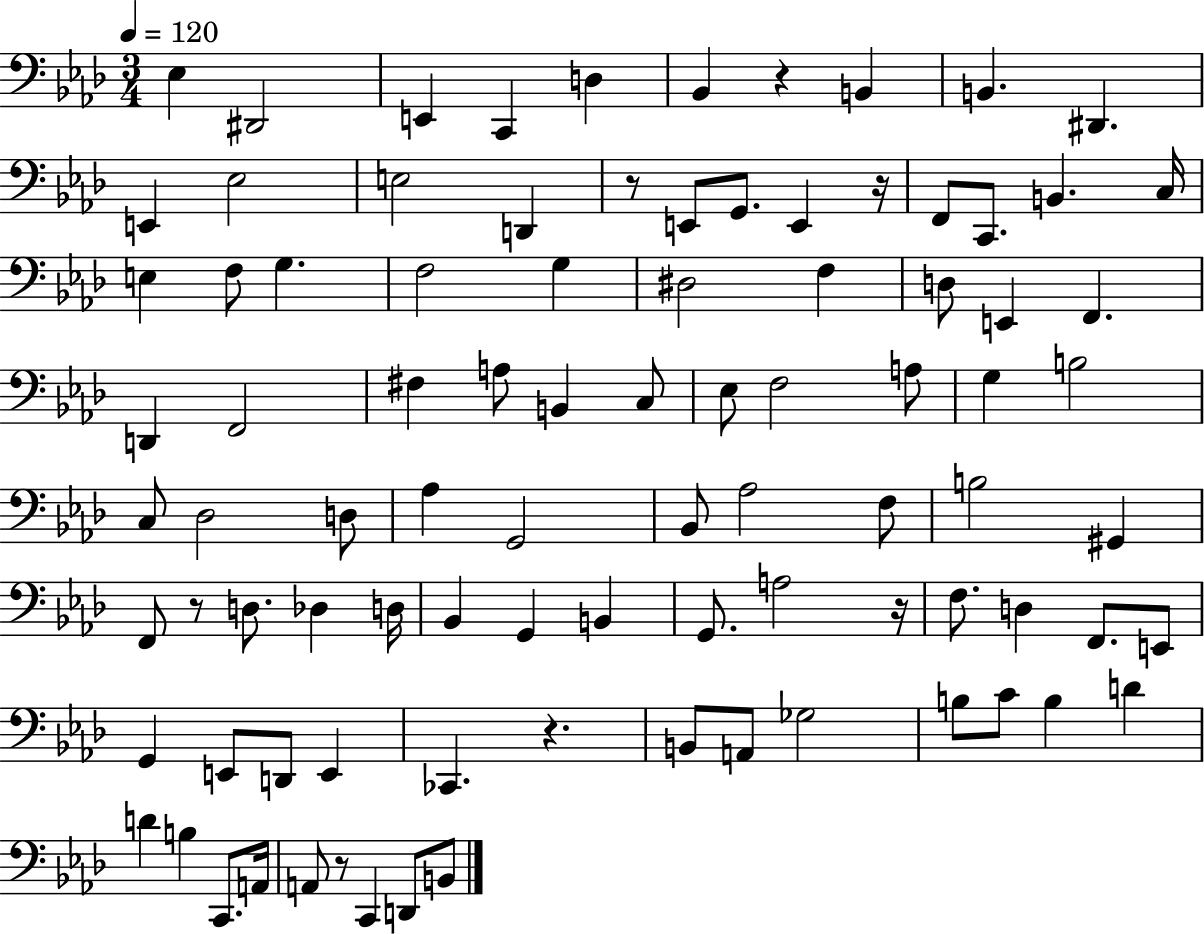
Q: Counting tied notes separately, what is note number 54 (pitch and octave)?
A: Db3